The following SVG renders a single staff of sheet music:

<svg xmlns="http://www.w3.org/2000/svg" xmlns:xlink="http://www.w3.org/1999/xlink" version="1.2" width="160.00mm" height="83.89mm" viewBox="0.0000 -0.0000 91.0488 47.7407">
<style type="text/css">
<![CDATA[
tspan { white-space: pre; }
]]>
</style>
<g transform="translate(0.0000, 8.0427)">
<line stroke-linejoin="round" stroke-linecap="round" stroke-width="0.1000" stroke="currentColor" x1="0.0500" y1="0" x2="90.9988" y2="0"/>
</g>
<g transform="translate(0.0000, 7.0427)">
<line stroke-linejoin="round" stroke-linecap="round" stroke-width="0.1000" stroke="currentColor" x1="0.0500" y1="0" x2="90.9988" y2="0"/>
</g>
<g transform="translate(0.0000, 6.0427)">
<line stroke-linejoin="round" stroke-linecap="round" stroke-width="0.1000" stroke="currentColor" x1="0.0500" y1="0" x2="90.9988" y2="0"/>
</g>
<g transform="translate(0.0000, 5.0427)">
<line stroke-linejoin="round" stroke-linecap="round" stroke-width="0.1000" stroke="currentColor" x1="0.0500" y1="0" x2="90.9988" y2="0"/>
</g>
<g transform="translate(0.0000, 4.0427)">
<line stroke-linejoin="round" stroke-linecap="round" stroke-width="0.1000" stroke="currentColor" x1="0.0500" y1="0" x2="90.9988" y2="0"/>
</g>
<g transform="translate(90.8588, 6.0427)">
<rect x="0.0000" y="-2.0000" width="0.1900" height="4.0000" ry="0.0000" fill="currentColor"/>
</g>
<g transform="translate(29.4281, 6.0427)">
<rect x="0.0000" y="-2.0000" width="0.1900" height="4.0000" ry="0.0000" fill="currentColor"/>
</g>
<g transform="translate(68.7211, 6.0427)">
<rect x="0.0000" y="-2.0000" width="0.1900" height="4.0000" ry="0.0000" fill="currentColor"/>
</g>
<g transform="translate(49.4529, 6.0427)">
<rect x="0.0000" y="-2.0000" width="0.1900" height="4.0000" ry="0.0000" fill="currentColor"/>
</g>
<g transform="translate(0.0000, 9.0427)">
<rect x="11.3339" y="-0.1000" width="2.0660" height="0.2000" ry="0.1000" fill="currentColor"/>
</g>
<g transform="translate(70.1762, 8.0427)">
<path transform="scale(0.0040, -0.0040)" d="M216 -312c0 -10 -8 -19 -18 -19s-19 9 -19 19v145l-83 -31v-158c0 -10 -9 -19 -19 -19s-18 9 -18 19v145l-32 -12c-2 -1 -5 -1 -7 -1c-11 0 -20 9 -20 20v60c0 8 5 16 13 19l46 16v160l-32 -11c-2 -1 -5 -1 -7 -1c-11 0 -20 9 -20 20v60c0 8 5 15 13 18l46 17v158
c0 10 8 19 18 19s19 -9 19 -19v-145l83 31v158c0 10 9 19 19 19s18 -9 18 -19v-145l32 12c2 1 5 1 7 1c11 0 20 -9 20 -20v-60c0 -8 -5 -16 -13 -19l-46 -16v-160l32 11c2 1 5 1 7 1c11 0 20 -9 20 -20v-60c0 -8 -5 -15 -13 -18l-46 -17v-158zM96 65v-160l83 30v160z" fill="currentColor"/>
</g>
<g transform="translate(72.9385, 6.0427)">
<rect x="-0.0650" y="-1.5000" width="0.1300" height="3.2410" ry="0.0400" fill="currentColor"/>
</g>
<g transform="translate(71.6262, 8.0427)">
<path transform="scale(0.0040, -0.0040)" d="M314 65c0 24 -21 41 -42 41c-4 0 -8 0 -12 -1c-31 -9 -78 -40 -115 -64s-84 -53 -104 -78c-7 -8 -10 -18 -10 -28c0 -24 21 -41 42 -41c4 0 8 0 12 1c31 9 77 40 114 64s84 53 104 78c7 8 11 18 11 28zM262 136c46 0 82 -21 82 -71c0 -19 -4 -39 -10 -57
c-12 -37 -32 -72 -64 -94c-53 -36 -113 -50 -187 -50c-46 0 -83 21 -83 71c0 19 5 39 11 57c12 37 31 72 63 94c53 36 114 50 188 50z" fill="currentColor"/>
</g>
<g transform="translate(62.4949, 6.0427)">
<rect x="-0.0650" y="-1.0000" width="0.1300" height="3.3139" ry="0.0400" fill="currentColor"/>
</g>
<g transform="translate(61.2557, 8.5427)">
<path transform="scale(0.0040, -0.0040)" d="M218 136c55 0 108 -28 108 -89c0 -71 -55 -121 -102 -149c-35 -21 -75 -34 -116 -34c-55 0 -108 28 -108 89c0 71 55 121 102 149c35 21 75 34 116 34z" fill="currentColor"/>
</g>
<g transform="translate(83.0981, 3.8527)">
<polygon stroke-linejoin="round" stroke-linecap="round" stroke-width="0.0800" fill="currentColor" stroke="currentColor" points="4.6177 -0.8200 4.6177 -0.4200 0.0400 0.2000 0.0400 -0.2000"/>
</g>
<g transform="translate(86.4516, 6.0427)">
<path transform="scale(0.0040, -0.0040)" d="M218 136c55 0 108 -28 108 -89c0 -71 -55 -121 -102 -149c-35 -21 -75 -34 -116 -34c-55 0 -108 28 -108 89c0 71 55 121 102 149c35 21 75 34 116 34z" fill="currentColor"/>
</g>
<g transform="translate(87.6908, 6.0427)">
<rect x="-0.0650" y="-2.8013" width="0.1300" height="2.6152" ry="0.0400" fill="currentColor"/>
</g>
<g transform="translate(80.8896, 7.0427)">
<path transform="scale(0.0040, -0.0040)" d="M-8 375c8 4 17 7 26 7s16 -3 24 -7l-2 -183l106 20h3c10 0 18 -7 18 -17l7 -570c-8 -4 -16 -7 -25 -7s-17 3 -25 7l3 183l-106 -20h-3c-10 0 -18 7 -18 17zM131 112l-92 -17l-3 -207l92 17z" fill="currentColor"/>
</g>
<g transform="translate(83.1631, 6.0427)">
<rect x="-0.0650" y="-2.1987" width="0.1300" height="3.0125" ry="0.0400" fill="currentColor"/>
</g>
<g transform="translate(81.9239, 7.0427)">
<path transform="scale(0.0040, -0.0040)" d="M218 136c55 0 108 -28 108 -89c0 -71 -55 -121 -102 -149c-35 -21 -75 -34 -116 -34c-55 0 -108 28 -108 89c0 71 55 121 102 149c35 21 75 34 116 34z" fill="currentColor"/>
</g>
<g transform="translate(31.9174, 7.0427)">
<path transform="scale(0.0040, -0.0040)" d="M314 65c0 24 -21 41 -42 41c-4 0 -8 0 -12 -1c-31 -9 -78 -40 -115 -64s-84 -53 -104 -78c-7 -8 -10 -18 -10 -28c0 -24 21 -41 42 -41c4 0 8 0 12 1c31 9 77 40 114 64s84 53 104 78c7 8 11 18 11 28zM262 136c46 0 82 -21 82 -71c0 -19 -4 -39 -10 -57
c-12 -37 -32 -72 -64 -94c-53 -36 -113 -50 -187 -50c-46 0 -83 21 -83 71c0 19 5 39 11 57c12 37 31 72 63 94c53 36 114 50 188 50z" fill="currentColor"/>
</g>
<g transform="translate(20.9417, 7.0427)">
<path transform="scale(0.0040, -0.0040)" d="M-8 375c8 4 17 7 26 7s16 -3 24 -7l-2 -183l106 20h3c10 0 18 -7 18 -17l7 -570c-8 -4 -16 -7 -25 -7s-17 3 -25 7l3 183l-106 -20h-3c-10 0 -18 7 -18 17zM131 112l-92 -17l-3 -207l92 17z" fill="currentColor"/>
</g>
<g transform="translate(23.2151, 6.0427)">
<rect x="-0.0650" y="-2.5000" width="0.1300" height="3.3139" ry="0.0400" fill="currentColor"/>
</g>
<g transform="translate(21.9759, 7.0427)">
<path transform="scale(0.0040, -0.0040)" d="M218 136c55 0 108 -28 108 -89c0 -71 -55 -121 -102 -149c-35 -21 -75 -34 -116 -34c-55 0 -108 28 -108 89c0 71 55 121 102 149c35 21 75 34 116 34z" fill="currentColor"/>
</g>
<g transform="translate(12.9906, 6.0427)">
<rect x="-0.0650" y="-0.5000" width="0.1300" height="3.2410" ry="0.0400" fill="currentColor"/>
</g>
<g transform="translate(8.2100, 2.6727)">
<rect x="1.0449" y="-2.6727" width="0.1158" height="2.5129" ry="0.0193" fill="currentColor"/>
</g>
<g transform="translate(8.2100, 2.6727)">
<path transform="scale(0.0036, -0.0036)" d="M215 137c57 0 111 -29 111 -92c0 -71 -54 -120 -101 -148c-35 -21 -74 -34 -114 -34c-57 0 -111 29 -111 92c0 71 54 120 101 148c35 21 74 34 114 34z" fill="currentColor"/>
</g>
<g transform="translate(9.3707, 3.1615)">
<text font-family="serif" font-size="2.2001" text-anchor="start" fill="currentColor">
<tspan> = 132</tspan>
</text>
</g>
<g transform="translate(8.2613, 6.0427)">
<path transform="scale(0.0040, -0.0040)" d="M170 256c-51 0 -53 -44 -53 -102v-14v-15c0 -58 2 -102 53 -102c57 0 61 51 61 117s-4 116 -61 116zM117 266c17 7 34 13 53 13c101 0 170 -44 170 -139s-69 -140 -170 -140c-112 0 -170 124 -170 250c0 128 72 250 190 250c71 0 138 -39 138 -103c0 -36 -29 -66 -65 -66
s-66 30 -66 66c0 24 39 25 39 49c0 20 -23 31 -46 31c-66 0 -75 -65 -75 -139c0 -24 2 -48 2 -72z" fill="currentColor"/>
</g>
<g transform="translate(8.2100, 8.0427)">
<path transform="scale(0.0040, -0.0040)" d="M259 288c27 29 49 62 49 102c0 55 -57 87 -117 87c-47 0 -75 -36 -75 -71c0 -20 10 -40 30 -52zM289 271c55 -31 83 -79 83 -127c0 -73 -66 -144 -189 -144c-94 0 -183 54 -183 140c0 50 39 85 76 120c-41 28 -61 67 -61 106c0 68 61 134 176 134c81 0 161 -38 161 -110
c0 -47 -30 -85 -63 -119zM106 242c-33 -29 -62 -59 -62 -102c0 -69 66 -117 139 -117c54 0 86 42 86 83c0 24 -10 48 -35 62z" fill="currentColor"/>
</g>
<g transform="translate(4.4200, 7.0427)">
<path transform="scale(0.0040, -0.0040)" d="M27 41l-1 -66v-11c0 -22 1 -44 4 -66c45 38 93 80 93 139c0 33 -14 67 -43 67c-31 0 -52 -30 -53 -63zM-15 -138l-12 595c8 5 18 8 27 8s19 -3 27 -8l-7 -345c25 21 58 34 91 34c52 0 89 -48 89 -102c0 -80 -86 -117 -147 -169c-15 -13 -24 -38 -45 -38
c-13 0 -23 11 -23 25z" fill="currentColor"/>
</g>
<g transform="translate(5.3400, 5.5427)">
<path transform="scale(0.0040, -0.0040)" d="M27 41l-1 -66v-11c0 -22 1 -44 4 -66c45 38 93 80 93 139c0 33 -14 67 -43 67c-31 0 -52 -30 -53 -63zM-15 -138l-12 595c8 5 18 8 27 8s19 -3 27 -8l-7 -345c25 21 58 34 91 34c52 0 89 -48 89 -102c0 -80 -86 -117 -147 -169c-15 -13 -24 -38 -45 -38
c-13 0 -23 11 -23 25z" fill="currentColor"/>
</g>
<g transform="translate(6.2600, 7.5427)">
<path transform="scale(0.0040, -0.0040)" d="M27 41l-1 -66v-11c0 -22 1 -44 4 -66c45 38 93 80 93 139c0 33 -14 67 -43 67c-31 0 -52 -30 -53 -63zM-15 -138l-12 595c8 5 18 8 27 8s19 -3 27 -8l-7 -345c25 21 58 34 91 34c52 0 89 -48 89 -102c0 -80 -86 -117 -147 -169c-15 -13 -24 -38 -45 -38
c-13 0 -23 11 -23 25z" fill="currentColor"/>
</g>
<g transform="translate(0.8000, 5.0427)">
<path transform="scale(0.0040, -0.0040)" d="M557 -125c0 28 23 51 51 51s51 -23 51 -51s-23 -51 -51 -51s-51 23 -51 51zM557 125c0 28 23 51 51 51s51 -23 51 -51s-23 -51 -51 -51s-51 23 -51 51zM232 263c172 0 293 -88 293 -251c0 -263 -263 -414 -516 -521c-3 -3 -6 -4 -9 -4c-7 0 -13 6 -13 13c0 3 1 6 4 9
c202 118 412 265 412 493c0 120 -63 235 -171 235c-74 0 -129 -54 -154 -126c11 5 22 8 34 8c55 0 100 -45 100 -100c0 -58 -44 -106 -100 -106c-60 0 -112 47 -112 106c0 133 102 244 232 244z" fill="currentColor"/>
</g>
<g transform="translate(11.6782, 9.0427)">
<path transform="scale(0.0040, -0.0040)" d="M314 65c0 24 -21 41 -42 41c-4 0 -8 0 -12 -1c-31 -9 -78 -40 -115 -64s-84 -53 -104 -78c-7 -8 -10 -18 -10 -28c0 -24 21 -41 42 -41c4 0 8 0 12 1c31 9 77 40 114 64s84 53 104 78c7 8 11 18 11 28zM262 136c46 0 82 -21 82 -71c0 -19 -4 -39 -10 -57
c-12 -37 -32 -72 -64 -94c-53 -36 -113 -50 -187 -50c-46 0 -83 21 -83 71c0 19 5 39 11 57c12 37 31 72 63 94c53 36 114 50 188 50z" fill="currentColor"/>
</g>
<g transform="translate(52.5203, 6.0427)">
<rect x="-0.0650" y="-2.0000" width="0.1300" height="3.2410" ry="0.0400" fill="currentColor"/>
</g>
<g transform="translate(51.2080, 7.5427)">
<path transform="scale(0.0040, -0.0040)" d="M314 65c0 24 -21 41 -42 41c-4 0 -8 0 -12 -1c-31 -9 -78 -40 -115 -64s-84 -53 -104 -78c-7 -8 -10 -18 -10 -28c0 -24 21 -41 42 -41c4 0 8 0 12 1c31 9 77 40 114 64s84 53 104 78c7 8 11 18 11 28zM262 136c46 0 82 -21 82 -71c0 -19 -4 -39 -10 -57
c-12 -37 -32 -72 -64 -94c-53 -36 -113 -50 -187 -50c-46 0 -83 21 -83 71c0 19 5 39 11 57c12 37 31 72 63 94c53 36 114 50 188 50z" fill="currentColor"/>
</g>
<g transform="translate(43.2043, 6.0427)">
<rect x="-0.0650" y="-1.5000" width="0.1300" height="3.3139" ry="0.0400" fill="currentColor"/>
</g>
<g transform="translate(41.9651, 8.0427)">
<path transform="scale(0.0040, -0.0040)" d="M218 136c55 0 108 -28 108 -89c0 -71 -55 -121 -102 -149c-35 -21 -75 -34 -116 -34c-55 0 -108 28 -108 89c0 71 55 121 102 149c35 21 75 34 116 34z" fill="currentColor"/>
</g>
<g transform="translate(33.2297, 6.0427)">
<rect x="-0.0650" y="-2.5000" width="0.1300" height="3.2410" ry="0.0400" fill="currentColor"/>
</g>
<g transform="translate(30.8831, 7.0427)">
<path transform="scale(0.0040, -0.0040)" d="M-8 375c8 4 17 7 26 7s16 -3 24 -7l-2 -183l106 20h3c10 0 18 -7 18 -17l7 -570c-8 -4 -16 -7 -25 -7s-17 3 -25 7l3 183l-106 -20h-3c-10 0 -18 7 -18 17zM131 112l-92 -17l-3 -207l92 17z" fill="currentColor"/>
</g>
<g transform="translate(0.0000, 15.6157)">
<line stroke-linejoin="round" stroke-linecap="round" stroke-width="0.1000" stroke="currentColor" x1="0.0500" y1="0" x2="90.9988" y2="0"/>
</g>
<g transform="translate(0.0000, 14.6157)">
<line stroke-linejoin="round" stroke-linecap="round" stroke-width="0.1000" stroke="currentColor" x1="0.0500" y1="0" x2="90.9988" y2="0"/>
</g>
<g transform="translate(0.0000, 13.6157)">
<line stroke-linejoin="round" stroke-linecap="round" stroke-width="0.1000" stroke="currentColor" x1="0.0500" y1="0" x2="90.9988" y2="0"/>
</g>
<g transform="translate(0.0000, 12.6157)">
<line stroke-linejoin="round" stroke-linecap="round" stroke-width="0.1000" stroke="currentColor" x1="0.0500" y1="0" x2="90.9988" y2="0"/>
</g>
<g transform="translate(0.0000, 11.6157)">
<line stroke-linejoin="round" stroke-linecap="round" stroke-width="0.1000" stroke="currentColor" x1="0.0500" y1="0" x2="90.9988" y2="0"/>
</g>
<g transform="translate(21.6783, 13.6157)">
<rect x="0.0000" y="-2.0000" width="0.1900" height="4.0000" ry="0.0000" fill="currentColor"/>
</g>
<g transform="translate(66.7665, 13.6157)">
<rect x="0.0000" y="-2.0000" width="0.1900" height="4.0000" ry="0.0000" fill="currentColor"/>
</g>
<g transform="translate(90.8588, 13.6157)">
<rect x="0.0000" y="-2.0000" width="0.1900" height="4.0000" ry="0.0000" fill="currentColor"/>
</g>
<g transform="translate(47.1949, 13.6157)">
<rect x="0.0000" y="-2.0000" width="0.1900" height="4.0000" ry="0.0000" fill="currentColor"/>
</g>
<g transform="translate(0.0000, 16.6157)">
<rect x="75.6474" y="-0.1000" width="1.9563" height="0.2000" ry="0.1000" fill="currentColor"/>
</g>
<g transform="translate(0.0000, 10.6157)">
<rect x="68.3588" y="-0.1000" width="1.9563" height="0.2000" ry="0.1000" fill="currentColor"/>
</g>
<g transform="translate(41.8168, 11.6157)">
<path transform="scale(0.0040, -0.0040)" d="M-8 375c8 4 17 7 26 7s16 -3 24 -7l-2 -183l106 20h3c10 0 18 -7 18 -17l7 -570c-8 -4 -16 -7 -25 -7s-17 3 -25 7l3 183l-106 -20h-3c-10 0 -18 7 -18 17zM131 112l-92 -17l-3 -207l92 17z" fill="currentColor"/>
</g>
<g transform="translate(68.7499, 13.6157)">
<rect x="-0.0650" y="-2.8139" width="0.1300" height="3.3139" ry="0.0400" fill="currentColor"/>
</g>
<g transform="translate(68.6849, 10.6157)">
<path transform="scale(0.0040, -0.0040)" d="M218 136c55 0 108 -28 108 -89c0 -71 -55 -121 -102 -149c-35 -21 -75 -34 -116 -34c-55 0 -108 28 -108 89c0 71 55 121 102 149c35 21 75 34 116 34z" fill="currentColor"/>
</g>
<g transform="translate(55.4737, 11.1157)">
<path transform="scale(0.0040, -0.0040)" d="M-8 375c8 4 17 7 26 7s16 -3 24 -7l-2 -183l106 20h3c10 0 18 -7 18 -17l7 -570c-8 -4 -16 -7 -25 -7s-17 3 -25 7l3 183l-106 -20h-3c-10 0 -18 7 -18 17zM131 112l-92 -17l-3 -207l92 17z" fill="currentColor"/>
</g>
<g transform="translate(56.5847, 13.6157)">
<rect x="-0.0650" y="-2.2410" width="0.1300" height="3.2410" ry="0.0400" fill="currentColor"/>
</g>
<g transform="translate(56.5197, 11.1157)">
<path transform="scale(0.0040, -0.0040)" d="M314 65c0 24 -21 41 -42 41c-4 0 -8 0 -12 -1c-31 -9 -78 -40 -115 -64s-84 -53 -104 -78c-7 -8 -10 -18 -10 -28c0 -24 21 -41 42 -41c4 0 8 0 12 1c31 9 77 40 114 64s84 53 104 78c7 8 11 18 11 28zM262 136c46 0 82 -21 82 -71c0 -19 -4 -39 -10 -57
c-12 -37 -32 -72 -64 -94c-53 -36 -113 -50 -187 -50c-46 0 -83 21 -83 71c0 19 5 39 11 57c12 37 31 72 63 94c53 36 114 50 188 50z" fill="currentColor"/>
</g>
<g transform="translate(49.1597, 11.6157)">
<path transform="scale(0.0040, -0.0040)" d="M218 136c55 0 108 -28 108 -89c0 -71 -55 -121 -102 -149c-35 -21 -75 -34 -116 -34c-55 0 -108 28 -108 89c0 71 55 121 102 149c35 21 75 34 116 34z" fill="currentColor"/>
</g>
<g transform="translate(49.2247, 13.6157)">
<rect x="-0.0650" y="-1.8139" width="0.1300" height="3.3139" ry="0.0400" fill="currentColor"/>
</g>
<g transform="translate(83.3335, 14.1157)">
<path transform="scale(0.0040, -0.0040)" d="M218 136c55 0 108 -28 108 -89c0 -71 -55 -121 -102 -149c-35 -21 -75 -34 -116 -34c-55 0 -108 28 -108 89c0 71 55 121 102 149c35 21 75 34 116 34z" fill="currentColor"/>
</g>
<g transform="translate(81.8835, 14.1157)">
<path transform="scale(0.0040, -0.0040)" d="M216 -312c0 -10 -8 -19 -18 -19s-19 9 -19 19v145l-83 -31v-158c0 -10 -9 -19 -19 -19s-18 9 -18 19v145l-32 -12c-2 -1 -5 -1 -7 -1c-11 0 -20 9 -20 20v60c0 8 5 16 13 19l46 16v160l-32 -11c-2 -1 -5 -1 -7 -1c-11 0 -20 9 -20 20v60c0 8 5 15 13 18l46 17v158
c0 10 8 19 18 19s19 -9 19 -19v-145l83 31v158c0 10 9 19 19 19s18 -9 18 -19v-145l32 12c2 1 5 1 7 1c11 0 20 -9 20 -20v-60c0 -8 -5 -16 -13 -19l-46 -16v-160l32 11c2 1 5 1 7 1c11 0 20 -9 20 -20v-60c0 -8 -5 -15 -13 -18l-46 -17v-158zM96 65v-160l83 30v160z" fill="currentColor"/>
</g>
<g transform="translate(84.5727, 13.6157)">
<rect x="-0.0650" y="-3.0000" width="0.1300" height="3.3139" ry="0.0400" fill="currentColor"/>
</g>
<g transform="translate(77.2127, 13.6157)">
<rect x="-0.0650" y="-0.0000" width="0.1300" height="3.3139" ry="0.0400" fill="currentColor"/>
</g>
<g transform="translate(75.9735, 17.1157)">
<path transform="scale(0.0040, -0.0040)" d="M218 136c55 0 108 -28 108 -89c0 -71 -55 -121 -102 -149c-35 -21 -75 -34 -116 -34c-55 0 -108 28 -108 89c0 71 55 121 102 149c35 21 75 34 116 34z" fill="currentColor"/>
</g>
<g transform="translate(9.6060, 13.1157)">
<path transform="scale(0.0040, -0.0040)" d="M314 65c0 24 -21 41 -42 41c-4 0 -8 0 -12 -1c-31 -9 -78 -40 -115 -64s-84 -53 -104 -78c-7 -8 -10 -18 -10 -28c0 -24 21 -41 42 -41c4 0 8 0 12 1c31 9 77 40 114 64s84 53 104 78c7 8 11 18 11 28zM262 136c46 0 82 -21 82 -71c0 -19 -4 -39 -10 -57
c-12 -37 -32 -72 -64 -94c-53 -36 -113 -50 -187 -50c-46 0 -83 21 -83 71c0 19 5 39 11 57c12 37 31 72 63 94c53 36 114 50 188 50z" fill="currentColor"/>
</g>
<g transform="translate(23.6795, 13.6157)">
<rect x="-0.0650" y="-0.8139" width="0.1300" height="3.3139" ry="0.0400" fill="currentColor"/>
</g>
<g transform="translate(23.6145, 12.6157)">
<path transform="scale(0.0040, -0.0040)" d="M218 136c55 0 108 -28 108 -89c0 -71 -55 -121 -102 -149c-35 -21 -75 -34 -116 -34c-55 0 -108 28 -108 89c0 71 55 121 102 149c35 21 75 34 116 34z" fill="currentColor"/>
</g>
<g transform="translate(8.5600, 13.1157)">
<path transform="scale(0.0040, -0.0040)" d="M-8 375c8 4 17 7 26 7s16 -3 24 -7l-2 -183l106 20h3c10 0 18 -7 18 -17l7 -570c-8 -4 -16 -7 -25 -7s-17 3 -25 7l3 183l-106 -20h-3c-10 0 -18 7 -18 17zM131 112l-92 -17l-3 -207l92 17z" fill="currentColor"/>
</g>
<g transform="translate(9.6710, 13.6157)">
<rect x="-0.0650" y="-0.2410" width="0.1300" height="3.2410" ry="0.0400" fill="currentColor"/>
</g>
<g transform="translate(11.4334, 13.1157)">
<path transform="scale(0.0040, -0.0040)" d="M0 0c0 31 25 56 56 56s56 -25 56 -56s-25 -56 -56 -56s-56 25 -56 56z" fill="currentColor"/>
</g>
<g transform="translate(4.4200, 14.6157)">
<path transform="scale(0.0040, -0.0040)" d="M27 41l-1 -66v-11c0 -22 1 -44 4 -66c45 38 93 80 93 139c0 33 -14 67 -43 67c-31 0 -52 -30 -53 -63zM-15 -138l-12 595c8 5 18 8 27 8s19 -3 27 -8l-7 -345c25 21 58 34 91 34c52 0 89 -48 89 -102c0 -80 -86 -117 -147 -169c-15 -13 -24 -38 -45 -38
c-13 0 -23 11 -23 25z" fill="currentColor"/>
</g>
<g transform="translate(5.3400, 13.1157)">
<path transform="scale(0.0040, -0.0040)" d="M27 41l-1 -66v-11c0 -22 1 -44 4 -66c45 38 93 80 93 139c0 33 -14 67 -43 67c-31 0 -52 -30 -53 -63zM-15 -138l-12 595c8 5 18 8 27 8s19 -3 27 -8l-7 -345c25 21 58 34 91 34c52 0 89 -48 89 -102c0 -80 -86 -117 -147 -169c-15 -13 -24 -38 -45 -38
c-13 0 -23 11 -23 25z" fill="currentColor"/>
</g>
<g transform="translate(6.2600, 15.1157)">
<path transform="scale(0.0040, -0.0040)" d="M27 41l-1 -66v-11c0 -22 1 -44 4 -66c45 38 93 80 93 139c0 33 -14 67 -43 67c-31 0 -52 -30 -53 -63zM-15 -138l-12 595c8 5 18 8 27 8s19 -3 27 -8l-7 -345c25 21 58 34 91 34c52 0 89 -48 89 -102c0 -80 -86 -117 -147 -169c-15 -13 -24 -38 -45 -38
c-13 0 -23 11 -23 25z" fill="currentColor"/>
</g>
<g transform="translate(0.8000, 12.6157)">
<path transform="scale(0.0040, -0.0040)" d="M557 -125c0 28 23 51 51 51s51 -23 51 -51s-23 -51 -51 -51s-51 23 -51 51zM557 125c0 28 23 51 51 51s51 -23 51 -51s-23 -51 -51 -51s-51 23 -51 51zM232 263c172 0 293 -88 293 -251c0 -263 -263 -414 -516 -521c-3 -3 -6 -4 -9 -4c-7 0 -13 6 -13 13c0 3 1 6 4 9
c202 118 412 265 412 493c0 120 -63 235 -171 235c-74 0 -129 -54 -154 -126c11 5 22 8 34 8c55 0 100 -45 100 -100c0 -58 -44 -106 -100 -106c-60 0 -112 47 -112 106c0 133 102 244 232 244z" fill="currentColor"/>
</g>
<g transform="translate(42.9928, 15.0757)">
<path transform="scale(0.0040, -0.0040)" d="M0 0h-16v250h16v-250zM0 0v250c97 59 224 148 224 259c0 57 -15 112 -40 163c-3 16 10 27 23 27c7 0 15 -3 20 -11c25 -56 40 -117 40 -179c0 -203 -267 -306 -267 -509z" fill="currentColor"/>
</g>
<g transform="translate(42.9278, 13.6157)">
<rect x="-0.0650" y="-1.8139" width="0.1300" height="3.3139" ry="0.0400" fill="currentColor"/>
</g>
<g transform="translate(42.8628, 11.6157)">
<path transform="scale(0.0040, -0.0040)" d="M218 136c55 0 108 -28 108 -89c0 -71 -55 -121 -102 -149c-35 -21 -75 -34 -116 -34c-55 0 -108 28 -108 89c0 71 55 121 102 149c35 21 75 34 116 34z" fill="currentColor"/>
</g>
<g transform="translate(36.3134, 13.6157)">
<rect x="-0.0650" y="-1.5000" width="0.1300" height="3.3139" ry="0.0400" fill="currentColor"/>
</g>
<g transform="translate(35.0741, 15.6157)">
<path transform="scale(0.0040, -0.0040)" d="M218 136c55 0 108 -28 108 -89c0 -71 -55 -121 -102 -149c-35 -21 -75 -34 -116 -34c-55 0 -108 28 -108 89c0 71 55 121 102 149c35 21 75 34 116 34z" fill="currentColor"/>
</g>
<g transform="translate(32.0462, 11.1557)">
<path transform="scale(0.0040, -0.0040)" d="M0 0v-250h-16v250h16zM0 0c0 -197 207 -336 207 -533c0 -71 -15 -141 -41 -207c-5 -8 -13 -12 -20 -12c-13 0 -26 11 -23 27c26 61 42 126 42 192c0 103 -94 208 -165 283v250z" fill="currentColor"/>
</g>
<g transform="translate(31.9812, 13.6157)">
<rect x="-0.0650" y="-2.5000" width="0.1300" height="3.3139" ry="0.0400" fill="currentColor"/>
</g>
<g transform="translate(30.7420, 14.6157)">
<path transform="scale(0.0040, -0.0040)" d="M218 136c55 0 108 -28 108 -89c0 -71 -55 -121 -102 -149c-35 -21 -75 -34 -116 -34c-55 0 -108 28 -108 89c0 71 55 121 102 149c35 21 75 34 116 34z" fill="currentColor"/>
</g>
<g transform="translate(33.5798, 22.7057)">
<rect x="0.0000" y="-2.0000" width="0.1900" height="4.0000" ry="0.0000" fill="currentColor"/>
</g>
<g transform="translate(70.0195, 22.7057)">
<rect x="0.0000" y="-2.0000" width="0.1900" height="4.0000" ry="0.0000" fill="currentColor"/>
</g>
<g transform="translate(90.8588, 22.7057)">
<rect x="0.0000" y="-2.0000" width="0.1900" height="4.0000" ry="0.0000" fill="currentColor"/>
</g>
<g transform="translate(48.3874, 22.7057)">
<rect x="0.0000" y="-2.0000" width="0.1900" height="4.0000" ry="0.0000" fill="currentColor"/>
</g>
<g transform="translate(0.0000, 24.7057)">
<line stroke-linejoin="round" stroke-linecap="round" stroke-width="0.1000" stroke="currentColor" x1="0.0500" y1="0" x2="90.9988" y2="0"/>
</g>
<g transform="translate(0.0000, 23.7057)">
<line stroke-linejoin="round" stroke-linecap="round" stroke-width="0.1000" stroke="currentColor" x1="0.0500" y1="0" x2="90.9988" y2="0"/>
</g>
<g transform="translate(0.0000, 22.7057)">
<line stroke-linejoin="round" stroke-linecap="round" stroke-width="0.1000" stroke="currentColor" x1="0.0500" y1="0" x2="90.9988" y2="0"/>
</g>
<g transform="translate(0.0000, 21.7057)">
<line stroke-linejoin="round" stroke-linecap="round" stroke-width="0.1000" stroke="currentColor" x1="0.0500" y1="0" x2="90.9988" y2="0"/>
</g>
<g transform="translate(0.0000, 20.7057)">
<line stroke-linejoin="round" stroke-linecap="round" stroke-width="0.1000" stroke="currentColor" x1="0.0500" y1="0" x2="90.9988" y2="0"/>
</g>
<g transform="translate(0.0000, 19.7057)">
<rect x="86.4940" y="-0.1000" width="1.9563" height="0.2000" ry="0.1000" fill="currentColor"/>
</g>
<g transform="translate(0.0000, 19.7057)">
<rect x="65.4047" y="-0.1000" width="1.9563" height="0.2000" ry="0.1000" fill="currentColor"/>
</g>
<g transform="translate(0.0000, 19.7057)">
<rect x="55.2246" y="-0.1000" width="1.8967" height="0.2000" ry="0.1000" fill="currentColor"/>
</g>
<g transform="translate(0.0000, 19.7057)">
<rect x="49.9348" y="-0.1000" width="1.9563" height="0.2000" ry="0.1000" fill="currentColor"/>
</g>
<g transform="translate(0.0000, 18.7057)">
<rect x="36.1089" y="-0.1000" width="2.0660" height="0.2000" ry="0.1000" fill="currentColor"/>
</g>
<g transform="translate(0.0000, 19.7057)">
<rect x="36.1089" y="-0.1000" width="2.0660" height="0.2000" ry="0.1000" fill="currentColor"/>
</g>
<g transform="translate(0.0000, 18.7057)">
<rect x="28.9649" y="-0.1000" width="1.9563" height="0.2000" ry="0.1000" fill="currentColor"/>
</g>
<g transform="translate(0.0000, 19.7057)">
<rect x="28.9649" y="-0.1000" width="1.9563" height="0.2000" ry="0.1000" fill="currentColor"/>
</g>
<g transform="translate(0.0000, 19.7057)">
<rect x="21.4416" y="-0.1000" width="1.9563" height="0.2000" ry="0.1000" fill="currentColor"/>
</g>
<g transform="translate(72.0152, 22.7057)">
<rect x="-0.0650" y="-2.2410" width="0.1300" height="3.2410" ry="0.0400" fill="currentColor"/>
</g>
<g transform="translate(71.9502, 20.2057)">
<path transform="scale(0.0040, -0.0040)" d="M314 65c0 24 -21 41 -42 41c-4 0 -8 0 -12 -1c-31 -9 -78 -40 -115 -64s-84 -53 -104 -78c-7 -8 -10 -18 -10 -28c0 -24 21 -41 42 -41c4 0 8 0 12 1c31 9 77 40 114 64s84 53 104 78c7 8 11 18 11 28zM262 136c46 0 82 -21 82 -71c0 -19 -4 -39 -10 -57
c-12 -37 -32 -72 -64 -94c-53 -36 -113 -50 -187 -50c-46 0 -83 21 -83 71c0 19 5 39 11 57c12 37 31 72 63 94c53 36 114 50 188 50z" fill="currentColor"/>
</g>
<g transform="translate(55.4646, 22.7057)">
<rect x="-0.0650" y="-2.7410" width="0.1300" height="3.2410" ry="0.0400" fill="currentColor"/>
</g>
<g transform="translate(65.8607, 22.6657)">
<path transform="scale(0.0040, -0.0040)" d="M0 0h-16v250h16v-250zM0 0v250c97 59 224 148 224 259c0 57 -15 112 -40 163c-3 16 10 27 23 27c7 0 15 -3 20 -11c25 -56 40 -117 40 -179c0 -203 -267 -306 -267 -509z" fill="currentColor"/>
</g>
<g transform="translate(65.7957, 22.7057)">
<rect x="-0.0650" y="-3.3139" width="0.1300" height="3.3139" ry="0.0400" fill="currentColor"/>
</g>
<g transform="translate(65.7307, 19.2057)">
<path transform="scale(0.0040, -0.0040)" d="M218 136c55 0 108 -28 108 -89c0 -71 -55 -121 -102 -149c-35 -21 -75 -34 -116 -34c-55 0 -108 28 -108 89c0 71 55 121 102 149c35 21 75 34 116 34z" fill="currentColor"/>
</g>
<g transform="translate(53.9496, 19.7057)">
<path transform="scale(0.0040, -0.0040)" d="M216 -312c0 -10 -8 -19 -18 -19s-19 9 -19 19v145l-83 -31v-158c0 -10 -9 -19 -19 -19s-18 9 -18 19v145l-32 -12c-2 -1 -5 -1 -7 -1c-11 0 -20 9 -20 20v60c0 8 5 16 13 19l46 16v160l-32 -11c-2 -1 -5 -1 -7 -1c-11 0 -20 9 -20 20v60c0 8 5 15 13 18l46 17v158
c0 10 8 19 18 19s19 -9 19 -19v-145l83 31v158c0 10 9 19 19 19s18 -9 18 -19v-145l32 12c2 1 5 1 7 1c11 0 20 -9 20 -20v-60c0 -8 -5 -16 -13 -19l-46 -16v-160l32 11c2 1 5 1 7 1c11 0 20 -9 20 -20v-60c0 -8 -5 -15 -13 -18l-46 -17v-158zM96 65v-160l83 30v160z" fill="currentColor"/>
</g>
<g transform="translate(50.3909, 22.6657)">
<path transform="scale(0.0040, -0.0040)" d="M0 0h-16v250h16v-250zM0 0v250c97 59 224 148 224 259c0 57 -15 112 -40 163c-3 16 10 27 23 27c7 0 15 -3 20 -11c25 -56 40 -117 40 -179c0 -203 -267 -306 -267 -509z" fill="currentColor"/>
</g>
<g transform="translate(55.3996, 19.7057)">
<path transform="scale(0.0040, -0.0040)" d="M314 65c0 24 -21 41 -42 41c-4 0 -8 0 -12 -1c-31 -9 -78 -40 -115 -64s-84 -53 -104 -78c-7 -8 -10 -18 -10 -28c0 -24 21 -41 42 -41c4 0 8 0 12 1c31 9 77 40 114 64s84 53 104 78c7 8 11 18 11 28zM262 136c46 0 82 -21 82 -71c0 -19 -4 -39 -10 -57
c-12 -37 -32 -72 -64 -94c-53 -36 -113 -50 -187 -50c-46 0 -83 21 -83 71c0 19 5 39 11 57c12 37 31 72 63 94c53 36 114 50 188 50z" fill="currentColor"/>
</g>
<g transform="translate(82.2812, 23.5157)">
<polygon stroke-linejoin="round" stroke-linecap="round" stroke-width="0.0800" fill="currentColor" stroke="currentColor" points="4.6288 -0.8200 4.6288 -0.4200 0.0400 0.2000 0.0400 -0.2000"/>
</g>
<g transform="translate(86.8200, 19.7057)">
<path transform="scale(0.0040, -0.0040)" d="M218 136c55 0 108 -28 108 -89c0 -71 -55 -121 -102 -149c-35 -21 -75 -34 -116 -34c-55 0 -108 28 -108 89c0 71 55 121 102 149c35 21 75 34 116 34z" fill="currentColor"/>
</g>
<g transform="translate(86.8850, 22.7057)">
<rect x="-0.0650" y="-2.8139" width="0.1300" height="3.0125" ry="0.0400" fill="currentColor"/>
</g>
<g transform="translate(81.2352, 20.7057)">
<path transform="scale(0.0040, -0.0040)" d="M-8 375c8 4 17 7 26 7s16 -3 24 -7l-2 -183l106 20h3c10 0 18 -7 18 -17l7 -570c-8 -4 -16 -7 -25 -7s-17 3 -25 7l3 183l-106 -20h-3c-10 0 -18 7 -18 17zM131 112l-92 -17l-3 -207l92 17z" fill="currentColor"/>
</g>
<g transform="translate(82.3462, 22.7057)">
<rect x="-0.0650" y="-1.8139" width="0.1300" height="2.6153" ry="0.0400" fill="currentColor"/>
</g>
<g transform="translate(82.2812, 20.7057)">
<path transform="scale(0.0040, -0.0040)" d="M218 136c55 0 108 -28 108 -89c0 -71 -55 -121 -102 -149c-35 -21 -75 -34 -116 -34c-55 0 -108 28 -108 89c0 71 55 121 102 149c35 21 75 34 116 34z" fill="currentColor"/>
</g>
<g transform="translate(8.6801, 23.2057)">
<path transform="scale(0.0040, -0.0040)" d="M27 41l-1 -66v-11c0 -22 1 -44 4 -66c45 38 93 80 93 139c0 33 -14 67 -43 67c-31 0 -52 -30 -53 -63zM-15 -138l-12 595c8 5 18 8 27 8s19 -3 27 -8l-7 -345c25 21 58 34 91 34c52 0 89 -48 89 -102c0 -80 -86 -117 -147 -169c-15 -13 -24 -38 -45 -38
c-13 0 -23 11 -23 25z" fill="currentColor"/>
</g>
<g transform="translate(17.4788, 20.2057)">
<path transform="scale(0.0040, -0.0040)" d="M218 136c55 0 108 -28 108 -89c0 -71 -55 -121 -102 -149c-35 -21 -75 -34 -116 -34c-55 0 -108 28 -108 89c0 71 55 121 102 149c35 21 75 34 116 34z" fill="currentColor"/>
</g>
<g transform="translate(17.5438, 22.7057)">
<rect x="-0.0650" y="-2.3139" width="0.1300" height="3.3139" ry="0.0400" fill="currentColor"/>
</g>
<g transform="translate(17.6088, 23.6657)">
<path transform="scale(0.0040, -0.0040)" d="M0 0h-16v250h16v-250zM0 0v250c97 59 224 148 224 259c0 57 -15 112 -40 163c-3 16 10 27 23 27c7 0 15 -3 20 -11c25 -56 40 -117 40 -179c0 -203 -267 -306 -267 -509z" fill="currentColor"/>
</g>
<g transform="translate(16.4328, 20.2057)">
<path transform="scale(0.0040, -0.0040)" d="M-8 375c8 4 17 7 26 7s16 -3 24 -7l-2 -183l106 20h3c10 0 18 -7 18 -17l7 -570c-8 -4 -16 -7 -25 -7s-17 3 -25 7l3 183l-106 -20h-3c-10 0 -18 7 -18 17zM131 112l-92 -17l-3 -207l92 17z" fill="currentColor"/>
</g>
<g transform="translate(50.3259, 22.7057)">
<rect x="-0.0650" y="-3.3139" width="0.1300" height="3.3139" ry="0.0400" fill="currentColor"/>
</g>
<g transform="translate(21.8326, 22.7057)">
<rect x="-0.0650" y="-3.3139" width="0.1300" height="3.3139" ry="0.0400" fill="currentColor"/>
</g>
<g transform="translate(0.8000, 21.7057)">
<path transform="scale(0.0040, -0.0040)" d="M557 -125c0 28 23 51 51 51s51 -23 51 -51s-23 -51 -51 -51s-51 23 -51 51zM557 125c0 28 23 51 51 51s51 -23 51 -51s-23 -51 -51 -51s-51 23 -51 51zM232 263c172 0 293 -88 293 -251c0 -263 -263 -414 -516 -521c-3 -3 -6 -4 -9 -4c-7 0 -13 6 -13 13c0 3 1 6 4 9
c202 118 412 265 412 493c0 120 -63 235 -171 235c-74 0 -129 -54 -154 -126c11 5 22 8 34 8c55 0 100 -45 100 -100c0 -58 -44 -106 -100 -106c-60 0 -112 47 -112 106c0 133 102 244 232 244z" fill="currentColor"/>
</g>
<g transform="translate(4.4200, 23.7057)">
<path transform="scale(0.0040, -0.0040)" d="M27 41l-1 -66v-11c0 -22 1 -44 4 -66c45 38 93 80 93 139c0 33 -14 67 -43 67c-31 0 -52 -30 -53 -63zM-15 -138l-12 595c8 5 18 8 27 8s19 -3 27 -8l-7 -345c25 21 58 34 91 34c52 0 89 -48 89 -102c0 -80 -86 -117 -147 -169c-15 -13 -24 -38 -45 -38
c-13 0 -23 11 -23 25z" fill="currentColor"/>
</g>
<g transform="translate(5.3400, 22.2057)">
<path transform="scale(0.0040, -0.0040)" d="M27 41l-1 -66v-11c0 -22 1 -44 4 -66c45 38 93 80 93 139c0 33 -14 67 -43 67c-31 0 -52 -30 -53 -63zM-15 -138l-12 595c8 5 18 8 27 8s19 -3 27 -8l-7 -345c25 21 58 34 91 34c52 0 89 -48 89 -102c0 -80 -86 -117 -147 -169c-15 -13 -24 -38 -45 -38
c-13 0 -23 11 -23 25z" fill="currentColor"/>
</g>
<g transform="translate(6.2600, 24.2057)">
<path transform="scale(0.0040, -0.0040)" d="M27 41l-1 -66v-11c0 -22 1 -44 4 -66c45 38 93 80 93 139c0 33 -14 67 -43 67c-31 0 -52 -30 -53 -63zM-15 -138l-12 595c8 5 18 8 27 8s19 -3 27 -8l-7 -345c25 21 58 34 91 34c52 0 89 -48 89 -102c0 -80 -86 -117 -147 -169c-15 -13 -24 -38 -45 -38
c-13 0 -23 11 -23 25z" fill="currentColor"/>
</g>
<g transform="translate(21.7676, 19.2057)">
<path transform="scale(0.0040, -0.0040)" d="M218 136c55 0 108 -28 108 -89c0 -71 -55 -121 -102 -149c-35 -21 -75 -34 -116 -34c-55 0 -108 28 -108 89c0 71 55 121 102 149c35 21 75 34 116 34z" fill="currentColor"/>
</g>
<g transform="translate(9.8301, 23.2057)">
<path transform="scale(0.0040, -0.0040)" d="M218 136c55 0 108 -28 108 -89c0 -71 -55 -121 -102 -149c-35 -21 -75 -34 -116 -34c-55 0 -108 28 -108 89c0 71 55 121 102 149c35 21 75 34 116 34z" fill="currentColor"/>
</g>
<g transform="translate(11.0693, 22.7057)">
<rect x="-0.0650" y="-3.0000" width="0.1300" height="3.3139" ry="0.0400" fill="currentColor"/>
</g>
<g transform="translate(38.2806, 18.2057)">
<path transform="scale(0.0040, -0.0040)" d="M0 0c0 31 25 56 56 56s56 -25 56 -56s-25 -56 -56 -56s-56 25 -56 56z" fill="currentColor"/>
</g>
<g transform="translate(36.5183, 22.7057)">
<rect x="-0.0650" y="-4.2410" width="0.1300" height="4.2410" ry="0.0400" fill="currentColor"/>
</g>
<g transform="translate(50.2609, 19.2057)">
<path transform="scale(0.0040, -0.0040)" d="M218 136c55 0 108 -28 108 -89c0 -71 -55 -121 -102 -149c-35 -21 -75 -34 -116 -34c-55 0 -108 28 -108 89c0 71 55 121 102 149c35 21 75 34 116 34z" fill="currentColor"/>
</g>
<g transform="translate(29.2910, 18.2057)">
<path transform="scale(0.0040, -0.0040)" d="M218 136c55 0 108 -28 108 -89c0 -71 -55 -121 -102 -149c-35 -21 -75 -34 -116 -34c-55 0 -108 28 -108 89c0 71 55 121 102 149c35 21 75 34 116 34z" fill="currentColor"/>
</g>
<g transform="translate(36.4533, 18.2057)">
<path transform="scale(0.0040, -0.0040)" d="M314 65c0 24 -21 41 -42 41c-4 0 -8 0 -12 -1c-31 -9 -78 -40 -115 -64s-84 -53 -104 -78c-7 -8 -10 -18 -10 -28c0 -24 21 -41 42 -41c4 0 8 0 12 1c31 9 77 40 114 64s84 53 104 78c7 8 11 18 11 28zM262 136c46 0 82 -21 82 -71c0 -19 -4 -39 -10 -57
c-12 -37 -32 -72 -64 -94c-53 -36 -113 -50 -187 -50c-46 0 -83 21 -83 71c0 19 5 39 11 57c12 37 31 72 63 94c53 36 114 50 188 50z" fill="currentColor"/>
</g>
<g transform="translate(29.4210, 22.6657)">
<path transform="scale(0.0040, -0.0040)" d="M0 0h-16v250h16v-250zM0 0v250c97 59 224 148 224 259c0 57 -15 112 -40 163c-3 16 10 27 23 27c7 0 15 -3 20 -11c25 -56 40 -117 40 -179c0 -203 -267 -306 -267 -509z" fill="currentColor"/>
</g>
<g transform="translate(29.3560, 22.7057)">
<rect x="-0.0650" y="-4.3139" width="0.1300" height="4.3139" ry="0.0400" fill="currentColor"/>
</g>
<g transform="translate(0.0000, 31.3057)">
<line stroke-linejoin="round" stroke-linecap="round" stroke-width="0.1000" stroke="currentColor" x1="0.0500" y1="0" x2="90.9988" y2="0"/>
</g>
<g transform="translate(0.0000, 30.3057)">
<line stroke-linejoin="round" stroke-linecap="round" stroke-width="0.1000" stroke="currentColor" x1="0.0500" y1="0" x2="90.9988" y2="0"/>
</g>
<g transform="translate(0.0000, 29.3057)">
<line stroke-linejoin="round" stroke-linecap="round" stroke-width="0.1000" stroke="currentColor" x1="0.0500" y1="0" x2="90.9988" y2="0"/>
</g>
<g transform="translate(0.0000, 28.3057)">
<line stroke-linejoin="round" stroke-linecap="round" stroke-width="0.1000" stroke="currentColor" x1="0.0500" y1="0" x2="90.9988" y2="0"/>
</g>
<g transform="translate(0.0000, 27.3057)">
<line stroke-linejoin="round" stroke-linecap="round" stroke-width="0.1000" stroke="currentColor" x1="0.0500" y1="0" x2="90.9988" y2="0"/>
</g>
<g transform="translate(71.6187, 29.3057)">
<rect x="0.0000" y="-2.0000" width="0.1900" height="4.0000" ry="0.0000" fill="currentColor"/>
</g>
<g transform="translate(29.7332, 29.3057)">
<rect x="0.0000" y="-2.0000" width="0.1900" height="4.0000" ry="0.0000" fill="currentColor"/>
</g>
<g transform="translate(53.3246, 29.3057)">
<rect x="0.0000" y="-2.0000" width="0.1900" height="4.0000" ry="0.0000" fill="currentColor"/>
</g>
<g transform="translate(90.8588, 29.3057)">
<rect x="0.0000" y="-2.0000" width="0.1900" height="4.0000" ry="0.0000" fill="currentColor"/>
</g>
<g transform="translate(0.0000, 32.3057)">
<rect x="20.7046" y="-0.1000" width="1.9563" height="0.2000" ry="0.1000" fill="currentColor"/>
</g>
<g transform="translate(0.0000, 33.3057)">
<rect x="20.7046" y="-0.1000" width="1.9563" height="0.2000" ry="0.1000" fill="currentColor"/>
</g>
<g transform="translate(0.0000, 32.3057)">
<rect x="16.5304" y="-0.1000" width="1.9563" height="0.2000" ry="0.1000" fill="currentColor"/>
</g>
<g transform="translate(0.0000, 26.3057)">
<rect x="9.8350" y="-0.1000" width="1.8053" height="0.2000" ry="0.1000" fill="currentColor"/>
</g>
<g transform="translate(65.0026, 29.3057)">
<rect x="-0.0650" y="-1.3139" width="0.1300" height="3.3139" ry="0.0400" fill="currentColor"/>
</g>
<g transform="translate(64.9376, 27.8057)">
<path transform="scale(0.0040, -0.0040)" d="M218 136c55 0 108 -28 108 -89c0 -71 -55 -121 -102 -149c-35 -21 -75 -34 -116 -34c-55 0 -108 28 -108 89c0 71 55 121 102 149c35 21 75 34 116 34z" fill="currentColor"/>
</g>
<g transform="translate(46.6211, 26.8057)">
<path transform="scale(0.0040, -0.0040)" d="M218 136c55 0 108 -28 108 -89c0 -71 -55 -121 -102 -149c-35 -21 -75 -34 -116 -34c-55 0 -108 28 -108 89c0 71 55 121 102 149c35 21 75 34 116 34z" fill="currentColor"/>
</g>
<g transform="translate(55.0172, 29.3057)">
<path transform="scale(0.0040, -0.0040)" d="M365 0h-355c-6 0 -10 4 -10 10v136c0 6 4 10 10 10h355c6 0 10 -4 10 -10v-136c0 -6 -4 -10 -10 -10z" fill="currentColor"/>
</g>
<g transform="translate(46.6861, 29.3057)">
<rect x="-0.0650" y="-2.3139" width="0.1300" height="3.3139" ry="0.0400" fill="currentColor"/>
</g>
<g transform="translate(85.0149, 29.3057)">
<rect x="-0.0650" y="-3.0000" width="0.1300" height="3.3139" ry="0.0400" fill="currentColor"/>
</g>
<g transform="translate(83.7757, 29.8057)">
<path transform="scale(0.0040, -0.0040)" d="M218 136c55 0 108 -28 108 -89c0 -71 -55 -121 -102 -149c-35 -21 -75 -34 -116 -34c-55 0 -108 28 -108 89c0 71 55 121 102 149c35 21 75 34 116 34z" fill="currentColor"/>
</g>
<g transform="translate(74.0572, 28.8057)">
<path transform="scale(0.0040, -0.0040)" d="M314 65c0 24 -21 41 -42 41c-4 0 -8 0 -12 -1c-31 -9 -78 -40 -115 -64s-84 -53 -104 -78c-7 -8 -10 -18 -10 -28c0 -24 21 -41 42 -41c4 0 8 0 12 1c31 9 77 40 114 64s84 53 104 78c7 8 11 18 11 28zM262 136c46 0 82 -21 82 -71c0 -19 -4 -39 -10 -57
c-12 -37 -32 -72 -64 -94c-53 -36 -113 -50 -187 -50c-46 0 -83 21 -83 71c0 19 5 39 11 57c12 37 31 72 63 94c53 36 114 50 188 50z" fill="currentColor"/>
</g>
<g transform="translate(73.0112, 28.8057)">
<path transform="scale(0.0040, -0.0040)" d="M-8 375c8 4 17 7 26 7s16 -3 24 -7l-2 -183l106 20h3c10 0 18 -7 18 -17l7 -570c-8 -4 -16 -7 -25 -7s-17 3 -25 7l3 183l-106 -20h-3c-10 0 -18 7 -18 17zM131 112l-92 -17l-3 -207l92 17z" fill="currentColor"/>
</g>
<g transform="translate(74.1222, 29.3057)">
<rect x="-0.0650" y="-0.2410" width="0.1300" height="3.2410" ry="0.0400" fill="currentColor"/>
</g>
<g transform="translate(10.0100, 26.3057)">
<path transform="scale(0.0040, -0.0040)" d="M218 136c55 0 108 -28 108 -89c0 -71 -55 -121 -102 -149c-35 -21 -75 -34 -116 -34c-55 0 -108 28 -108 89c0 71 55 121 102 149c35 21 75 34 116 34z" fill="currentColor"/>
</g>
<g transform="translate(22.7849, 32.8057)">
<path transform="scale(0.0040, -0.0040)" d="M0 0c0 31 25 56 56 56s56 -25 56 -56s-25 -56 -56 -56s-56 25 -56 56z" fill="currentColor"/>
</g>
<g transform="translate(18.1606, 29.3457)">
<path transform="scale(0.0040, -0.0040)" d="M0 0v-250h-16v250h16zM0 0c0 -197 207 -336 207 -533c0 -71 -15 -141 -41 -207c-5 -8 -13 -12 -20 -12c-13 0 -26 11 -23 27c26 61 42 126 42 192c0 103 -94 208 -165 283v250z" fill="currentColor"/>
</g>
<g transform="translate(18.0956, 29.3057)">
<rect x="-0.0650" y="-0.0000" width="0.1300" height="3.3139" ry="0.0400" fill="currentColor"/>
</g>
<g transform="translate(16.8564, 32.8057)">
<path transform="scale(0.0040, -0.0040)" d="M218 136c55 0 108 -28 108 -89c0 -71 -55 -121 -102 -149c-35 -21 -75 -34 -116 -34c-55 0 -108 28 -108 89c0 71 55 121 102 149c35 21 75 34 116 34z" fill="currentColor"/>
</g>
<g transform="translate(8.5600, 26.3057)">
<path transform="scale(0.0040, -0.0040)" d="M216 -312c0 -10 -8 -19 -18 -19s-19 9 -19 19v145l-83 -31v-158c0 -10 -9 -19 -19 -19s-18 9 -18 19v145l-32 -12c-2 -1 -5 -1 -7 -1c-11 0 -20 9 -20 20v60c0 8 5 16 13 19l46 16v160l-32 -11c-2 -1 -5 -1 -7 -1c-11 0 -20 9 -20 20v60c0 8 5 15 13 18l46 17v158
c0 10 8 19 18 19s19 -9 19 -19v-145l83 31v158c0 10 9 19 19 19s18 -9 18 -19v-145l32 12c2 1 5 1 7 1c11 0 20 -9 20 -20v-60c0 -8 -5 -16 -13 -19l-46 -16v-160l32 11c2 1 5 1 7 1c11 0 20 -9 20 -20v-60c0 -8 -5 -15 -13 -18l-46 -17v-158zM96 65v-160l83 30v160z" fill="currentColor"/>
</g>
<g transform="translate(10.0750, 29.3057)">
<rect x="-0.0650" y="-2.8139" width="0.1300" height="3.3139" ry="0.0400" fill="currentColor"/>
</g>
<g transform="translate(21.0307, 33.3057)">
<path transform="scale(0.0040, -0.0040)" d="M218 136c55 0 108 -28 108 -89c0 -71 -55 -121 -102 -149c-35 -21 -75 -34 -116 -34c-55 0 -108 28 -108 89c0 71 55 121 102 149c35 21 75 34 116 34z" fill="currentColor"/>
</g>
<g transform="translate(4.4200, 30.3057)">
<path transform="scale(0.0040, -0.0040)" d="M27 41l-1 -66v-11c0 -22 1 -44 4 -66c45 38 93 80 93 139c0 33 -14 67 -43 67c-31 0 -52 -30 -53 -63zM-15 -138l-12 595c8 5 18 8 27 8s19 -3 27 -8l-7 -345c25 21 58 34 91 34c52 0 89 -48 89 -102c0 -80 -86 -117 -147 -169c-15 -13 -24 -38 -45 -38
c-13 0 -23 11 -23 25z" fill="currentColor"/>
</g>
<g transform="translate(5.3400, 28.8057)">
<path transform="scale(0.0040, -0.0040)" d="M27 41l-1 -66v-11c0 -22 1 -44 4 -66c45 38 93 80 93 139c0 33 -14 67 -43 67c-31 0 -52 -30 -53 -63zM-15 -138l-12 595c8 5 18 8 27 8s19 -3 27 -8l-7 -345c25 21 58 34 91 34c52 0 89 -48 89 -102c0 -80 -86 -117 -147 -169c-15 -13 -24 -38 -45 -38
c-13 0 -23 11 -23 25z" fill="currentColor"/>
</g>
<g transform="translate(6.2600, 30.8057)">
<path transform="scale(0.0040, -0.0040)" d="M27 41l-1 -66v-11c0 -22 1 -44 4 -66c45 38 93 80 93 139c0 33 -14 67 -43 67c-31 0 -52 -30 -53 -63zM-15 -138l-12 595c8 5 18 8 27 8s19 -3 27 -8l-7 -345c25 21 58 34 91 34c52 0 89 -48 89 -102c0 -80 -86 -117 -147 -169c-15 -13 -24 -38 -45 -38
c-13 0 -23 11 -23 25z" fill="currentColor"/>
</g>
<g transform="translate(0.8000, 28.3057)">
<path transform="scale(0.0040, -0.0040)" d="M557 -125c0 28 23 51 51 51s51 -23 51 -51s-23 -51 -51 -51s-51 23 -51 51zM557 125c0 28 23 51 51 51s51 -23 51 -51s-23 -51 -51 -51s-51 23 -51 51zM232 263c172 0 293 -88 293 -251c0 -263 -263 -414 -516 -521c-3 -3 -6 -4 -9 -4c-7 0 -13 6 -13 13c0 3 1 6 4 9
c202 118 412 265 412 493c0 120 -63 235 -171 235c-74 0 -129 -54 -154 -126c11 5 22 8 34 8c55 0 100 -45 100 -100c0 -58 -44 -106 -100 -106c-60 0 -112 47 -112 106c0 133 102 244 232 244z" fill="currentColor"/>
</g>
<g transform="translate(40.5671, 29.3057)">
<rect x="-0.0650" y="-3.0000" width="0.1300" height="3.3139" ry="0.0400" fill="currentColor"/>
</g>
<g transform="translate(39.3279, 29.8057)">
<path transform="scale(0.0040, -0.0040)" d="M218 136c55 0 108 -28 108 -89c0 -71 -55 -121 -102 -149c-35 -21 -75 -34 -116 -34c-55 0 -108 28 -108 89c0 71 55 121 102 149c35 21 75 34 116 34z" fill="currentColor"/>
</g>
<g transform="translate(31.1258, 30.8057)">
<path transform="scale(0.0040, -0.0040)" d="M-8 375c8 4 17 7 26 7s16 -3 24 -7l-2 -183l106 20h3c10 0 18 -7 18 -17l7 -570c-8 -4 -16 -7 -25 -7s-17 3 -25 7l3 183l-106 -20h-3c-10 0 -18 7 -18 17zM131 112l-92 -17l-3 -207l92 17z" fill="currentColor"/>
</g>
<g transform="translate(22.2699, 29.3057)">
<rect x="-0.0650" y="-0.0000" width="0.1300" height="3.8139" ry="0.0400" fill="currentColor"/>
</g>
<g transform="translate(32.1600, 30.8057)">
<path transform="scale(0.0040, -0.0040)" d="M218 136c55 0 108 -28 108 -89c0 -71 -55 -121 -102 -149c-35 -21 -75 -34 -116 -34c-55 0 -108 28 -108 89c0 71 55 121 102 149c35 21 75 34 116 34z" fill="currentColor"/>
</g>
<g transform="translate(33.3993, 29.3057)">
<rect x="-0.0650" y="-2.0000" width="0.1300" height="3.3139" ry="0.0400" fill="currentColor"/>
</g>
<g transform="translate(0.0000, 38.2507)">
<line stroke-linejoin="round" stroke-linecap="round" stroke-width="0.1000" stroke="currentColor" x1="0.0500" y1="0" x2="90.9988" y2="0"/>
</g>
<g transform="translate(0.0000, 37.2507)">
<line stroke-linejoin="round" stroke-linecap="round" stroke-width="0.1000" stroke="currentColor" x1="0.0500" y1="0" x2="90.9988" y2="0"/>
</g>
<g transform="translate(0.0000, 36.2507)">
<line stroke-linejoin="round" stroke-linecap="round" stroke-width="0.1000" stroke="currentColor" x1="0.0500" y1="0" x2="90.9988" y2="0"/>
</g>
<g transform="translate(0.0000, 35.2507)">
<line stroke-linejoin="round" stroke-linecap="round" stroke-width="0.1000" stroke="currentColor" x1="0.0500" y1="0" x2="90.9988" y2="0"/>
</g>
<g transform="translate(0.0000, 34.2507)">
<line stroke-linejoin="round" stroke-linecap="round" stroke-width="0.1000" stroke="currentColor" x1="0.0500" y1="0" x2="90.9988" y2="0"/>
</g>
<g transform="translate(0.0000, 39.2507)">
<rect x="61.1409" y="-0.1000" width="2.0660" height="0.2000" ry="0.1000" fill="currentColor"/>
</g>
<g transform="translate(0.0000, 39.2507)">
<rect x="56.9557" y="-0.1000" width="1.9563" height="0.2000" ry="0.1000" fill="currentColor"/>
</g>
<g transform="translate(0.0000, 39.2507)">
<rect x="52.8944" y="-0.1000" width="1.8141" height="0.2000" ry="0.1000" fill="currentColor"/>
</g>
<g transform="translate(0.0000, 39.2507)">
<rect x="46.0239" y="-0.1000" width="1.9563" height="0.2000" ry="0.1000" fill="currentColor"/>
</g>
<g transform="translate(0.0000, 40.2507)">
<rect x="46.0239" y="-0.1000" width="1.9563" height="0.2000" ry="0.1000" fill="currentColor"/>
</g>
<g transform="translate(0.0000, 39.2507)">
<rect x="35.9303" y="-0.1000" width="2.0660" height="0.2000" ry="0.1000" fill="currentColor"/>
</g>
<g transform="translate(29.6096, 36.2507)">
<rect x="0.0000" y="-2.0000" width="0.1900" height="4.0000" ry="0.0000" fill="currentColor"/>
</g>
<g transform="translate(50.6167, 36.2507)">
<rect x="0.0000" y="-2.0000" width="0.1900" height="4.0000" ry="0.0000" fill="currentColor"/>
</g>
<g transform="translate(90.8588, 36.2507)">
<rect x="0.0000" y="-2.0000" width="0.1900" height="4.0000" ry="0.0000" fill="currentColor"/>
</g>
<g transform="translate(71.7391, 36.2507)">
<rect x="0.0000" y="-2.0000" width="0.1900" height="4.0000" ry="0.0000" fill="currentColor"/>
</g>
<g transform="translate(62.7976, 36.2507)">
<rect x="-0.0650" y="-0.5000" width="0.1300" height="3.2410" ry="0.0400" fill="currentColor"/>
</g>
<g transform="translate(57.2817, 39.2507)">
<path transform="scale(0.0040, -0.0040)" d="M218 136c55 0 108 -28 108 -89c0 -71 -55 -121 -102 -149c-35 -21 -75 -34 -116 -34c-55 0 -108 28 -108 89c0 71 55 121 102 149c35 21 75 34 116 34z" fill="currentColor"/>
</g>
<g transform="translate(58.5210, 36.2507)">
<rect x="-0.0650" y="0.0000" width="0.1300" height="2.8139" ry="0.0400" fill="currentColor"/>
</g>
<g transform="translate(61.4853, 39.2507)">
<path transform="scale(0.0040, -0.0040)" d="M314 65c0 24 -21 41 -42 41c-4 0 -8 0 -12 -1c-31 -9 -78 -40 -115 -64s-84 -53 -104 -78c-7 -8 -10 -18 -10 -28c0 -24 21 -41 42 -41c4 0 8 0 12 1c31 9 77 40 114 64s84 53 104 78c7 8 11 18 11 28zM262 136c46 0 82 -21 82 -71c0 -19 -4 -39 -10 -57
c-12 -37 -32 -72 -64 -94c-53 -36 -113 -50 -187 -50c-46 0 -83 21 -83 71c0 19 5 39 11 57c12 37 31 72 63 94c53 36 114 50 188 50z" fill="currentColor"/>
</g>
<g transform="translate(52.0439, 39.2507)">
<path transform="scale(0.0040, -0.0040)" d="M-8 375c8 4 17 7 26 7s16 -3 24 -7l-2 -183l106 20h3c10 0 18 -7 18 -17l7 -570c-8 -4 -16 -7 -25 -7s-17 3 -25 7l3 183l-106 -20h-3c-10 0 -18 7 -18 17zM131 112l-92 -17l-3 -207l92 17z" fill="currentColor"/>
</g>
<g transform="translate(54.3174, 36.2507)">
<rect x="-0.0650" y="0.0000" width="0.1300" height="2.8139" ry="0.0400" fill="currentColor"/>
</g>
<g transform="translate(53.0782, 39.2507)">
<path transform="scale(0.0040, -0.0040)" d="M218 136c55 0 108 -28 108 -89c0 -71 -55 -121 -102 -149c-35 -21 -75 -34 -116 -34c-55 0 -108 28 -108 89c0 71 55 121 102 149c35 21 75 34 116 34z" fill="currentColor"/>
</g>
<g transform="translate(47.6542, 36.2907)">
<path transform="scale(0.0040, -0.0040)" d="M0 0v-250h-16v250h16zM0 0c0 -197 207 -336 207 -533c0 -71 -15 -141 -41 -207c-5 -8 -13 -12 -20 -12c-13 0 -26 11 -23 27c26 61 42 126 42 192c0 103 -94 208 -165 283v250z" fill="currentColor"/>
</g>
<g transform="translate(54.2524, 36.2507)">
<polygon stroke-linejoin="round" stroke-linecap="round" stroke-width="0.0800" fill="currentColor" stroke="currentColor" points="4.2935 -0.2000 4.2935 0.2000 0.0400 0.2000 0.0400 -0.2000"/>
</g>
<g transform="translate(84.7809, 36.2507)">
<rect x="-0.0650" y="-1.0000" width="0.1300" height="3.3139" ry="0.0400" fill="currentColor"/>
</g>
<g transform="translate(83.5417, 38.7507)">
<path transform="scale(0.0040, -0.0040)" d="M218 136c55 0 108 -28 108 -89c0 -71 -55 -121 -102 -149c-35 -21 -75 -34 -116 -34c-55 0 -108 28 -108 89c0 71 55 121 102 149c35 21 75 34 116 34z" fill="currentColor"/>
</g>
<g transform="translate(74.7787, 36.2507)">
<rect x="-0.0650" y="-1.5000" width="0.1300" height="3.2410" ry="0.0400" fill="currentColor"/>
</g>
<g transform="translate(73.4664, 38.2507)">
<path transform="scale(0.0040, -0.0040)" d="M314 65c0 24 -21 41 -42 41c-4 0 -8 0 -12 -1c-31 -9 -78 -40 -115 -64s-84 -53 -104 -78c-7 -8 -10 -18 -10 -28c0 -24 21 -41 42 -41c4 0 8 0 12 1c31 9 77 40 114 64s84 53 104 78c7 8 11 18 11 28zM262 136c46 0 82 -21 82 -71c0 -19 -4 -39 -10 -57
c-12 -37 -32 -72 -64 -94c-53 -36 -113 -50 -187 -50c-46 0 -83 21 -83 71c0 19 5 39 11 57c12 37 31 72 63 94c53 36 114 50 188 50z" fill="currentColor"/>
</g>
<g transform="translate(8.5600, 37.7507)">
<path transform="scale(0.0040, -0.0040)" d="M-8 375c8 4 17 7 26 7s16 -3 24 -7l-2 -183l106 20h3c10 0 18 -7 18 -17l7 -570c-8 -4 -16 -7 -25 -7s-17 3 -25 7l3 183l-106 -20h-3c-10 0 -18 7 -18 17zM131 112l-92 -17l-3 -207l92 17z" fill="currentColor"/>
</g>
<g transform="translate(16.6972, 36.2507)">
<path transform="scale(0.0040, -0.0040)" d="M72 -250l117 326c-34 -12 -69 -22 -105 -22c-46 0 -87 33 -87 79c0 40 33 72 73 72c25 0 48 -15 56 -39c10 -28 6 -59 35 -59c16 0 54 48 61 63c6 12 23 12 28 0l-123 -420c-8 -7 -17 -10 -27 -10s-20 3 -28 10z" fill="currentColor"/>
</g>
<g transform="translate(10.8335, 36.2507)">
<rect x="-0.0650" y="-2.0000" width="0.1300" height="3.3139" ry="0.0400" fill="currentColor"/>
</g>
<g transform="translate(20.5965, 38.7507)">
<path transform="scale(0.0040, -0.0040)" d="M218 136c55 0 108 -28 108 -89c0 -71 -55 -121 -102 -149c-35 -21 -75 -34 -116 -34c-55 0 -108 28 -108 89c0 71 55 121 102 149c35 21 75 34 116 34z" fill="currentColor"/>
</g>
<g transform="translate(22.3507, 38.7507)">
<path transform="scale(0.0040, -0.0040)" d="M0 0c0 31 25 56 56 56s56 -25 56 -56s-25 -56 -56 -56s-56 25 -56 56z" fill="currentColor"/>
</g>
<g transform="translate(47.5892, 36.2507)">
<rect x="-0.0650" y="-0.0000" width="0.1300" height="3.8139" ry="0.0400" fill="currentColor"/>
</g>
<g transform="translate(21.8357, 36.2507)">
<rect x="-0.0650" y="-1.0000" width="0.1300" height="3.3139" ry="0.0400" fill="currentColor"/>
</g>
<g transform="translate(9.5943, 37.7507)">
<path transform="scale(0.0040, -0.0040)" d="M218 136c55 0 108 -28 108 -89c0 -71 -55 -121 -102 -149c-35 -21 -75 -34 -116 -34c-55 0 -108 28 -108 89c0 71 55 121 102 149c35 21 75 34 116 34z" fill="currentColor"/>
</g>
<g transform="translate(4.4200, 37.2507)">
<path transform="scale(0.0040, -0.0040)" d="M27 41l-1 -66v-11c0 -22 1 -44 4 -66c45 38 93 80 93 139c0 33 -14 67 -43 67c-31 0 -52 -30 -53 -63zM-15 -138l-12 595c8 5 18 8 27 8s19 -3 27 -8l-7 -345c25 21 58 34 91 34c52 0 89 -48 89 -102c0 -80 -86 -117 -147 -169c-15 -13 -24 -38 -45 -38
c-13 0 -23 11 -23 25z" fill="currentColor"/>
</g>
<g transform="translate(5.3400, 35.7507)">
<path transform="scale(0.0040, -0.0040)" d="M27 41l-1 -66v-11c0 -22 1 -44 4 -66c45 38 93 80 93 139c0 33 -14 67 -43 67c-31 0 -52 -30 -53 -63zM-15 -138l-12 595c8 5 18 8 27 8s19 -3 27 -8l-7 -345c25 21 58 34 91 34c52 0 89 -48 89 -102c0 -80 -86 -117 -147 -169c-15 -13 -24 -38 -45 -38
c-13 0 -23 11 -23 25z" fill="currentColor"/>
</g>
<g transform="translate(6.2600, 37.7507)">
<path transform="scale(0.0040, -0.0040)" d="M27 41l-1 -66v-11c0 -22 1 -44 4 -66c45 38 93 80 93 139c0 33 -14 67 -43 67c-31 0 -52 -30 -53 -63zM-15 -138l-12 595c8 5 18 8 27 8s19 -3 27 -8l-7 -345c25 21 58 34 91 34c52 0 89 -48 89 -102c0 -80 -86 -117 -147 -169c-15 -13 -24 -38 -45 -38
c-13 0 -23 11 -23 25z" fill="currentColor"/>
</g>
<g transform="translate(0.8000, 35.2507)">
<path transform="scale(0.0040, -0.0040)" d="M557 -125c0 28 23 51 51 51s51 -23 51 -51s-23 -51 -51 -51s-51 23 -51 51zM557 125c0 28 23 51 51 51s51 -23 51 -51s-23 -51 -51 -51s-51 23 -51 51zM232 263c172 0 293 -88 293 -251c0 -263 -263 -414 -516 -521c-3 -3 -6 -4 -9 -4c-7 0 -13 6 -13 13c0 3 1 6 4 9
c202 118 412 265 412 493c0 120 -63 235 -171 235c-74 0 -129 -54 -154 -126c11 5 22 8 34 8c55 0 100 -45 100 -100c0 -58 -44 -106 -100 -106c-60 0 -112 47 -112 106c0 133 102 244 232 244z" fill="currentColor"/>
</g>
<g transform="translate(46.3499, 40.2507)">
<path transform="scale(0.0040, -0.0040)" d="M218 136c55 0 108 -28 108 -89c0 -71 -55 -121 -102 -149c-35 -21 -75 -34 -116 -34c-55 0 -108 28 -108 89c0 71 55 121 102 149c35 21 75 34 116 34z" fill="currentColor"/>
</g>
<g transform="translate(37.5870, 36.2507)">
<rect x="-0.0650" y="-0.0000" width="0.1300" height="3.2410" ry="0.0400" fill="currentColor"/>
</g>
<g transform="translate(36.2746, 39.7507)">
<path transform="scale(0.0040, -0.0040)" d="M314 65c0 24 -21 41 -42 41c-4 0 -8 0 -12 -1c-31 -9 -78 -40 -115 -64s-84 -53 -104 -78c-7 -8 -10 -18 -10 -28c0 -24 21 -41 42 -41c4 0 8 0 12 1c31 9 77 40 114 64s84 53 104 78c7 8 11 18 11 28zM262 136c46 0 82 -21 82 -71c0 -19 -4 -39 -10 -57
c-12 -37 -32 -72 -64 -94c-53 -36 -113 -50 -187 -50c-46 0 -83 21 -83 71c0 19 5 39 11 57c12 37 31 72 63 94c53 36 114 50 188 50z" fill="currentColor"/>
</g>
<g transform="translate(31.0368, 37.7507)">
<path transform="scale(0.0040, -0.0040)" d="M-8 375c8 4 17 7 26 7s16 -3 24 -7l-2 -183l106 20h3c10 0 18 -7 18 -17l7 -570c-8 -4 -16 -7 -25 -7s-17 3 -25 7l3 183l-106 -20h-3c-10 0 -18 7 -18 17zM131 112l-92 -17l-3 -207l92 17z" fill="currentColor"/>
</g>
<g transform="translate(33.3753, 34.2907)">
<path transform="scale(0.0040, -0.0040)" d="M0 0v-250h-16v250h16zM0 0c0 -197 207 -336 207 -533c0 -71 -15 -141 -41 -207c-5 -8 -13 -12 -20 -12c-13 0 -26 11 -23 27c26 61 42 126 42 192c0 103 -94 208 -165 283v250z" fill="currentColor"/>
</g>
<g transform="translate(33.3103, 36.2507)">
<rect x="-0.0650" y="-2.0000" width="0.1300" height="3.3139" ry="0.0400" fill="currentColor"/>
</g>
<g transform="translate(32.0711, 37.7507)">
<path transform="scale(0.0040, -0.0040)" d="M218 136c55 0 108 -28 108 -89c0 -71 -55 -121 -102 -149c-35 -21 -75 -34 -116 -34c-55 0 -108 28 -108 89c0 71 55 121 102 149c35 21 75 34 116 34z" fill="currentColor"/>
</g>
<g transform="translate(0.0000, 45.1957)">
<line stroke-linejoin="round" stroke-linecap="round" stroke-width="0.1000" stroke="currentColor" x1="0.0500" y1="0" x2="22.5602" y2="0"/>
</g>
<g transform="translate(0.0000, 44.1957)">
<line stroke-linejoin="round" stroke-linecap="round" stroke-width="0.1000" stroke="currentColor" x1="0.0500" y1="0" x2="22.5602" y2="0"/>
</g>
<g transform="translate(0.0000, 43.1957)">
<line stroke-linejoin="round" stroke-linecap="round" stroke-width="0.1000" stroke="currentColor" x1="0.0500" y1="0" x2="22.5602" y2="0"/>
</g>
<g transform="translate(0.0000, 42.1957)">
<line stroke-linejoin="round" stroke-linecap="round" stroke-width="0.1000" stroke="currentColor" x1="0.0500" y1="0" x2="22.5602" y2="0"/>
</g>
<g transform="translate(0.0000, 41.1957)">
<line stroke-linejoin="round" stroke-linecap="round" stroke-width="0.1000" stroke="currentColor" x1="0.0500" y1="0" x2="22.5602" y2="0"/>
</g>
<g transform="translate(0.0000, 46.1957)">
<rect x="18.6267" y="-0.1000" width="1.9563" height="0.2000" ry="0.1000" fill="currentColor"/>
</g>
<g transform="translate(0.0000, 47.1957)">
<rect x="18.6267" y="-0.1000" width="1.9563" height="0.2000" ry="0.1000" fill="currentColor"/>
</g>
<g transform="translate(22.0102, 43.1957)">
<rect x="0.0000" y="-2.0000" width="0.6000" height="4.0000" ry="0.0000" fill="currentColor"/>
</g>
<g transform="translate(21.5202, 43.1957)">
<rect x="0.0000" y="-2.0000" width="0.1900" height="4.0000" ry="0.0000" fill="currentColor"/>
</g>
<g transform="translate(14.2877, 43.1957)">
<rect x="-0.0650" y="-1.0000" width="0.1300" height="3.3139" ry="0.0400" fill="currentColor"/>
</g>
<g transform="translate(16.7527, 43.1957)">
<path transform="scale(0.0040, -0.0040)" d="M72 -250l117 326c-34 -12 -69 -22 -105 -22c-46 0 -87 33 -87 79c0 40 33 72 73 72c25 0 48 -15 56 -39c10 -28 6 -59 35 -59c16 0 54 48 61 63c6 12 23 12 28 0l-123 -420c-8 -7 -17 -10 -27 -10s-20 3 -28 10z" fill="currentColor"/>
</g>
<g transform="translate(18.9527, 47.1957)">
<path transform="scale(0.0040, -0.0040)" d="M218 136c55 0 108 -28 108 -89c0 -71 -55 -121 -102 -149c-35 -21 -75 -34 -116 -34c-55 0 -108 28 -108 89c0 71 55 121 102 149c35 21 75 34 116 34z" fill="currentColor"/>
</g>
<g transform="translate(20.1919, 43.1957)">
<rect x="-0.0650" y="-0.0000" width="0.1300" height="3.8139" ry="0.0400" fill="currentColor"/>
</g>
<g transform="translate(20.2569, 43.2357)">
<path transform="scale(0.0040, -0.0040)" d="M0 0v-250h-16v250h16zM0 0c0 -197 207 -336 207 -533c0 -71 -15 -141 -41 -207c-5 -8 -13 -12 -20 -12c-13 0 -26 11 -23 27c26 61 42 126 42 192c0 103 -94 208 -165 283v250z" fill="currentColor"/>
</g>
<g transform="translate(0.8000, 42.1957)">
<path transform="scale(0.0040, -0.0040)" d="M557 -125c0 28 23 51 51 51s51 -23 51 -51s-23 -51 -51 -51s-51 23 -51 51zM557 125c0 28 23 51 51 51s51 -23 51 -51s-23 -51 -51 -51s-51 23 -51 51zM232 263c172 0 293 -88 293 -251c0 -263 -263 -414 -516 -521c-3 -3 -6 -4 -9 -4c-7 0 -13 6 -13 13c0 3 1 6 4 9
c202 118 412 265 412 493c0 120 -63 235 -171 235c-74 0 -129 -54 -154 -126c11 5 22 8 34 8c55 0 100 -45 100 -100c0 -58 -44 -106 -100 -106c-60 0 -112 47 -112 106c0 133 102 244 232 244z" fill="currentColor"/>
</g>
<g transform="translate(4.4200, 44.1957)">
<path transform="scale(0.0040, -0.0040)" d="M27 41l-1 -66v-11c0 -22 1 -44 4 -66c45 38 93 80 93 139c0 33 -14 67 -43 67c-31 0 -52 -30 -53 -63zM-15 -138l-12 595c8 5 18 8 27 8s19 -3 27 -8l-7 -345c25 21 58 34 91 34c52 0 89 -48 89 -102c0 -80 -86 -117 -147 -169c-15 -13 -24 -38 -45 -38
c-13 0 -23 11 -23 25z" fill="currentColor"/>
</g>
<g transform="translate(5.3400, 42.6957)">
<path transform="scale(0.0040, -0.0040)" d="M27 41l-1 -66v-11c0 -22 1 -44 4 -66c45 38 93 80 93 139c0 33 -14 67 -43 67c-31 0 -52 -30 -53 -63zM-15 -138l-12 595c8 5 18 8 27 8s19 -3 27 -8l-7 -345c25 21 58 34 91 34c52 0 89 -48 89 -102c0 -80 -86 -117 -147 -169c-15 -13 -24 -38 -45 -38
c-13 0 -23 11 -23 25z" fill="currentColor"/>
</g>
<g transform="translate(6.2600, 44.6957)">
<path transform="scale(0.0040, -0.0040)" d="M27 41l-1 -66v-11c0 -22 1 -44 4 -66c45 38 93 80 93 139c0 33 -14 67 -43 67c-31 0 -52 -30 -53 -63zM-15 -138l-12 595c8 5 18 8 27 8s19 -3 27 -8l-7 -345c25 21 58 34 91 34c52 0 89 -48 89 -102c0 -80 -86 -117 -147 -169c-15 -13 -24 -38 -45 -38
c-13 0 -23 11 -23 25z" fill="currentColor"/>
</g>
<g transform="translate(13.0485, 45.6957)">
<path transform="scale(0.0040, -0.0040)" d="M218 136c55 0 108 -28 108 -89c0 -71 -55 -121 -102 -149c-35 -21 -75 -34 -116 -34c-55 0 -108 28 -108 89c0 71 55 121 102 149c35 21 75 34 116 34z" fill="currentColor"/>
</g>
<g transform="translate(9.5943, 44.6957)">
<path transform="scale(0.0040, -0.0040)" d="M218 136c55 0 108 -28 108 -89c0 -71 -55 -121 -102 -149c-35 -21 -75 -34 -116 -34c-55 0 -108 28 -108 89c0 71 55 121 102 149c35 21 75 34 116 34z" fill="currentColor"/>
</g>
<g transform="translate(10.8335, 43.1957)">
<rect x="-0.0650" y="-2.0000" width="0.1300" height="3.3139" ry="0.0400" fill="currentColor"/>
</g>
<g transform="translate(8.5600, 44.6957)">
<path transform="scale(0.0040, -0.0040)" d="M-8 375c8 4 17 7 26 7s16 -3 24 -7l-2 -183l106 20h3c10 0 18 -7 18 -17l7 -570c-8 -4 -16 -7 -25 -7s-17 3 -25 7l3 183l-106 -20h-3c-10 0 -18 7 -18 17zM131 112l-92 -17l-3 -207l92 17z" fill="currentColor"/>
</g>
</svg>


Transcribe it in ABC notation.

X:1
T:
M:6/8
L:1/8
Q:1/4=132
K:Eb clef=bass
E,,4 =B,,2 | =B,,4 G,,2 | A,,4 F,,2 | ^G,,4 =B,, D, |
=E,6 | F,2 B,, G,,2 =A, | A,2 =B,4 | C2 D,,2 ^C,2 |
_C,2 =B, D2 F | F6 | D ^C4 D | B,4 =A, C |
^C2 D,, =C,,3 | =A,,2 C,2 B,2 | z4 G,2 | =E,4 C,2 |
=A,,2 z F,,3 | =A,, D,,4 C,, | =E,, =E,, =E,,4 | G,,4 F,,2 |
=A,,2 F,,2 z C,, |]